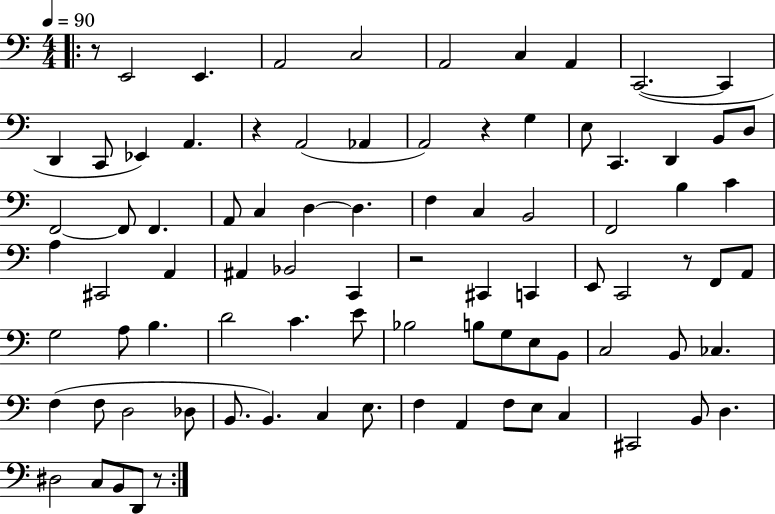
R/e E2/h E2/q. A2/h C3/h A2/h C3/q A2/q C2/h. C2/q D2/q C2/e Eb2/q A2/q. R/q A2/h Ab2/q A2/h R/q G3/q E3/e C2/q. D2/q B2/e D3/e F2/h F2/e F2/q. A2/e C3/q D3/q D3/q. F3/q C3/q B2/h F2/h B3/q C4/q A3/q C#2/h A2/q A#2/q Bb2/h C2/q R/h C#2/q C2/q E2/e C2/h R/e F2/e A2/e G3/h A3/e B3/q. D4/h C4/q. E4/e Bb3/h B3/e G3/e E3/e B2/e C3/h B2/e Cb3/q. F3/q F3/e D3/h Db3/e B2/e. B2/q. C3/q E3/e. F3/q A2/q F3/e E3/e C3/q C#2/h B2/e D3/q. D#3/h C3/e B2/e D2/e R/e